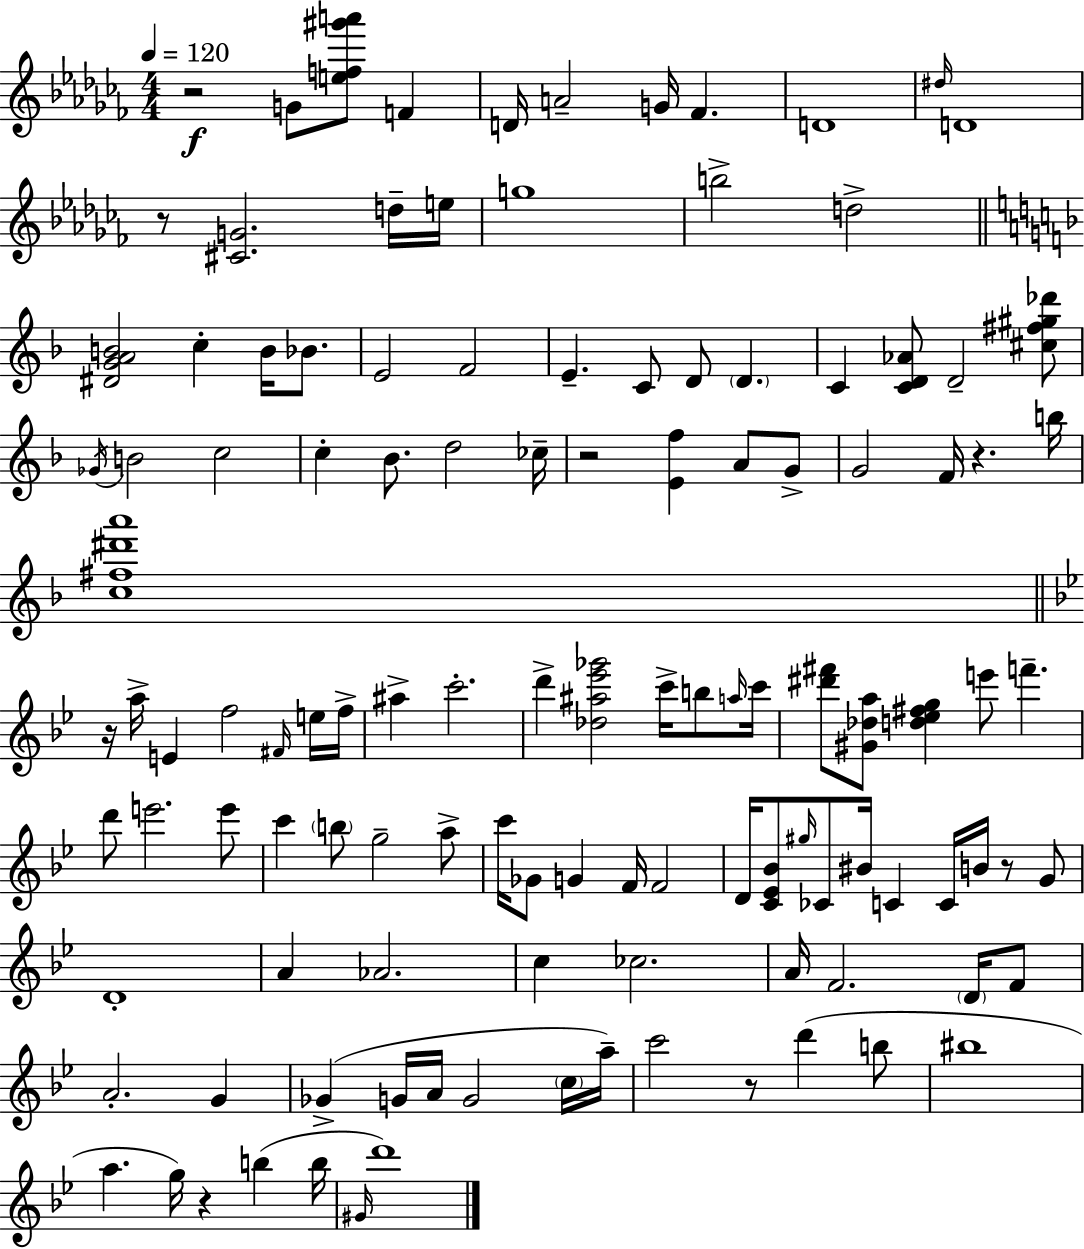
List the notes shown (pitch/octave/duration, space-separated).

R/h G4/e [E5,F5,G#6,A6]/e F4/q D4/s A4/h G4/s Fb4/q. D4/w {D#5/s} D4/w R/e [C#4,G4]/h. D5/s E5/s G5/w B5/h D5/h [D#4,G4,A4,B4]/h C5/q B4/s Bb4/e. E4/h F4/h E4/q. C4/e D4/e D4/q. C4/q [C4,D4,Ab4]/e D4/h [C#5,F#5,G#5,Db6]/e {Gb4/s} B4/h C5/h C5/q Bb4/e. D5/h Cb5/s R/h [E4,F5]/q A4/e G4/e G4/h F4/s R/q. B5/s [C5,F#5,D#6,A6]/w R/s A5/s E4/q F5/h {F#4/s} E5/s F5/s A#5/q C6/h. D6/q [Db5,A#5,Eb6,Gb6]/h C6/s B5/e {A5/s} C6/s [D#6,F#6]/e [G#4,Db5,A5]/e [D5,Eb5,F#5,G5]/q E6/e F6/q. D6/e E6/h. E6/e C6/q B5/e G5/h A5/e C6/s Gb4/e G4/q F4/s F4/h D4/s [C4,Eb4,Bb4]/e {G#5/s} Cb4/e B#4/s C4/q C4/s B4/s R/e G4/e D4/w A4/q Ab4/h. C5/q Cb5/h. A4/s F4/h. D4/s F4/e A4/h. G4/q Gb4/q G4/s A4/s G4/h C5/s A5/s C6/h R/e D6/q B5/e B#5/w A5/q. G5/s R/q B5/q B5/s {G#4/s} D6/w